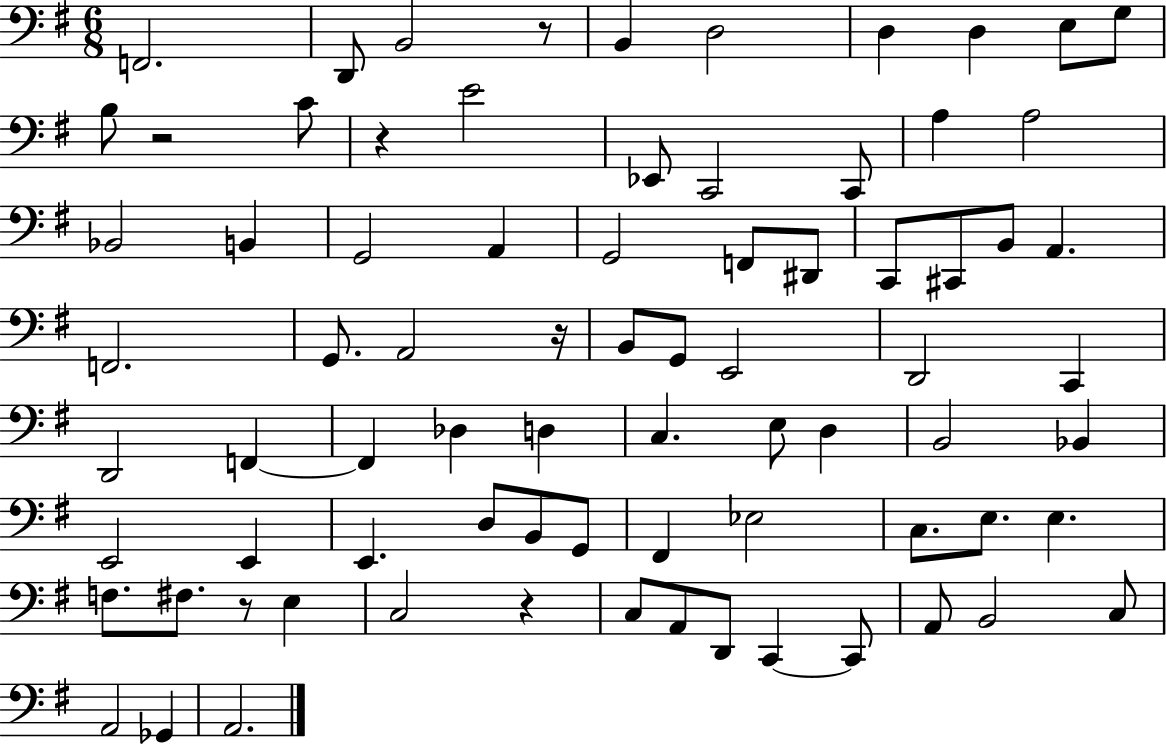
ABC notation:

X:1
T:
M:6/8
L:1/8
K:G clef=bass
=F,,6 | D,, B,,4 z | B,,2 D,4 | D,2 D,2 E, G, |
B, z4 C | z2 E4 | _E,, C,,4 C,, | A,2 A,4 |
_B,,4 =B,,2 | G,,4 A,,2 | G,,4 =F,, ^D,, | C,, ^C,, B,, A,,3 |
=F,,6 | G,,3/2 A,,4 z/2 | B,, G,, E,,4 | D,,4 C,,2 |
D,,4 =F,,2- | =F,,2 _D,2 =D,2 | C,3 E, D,2 | B,,4 _B,,2 |
E,,4 E,,2 | E,,3 D, B,, G,, | F,,2 _E,4 | C,3/2 E,3/2 E,3 |
=F,3/2 ^F,3/2 z E,2 | C,4 z2 | C, A,, D,, C,,2- C,, | A,, B,,4 C, |
A,,4 _G,,2 | A,,6 |]